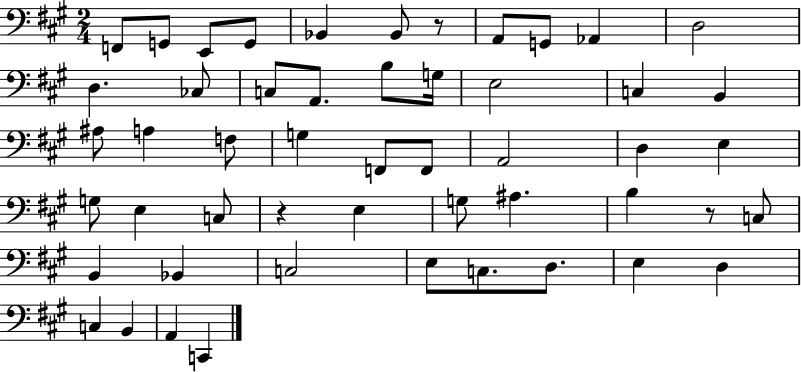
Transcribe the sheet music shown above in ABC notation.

X:1
T:
M:2/4
L:1/8
K:A clef=bass
=F,, =G,, E,, =G,, | _B,,2 _B,, z | A,, =G,, _A,,2 | D,4 |
D,3 _C, | =C, A,,3/2 B, =G,/2 | E,4 | =C,2 B,,2 |
^A, =A,2 =F, | =G,2 =F,, =F,, | A,,4 | D,2 E,2 |
=G, E,2 =C, | z2 E,2 | =G, ^A,3 | B,2 z =C, |
B,,2 _B,,2 | =C,4 | E, =C,3/2 D,3/2 | E,2 D,2 |
=C,2 B,,2 | A,,2 =C,,2 |]